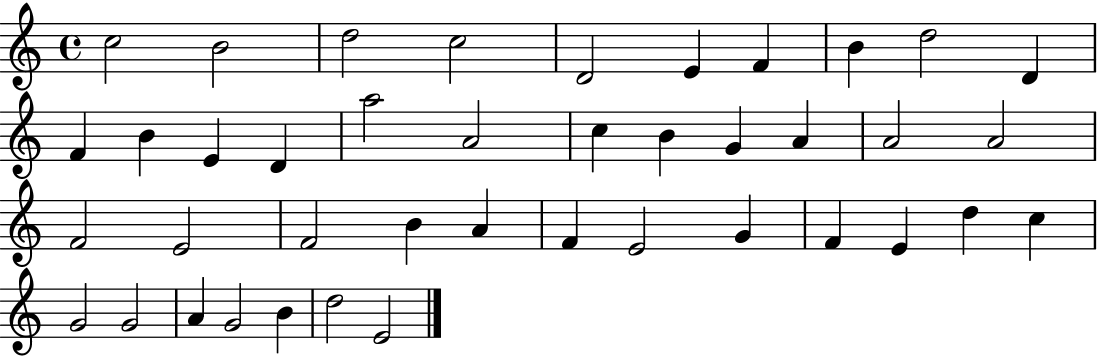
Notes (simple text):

C5/h B4/h D5/h C5/h D4/h E4/q F4/q B4/q D5/h D4/q F4/q B4/q E4/q D4/q A5/h A4/h C5/q B4/q G4/q A4/q A4/h A4/h F4/h E4/h F4/h B4/q A4/q F4/q E4/h G4/q F4/q E4/q D5/q C5/q G4/h G4/h A4/q G4/h B4/q D5/h E4/h